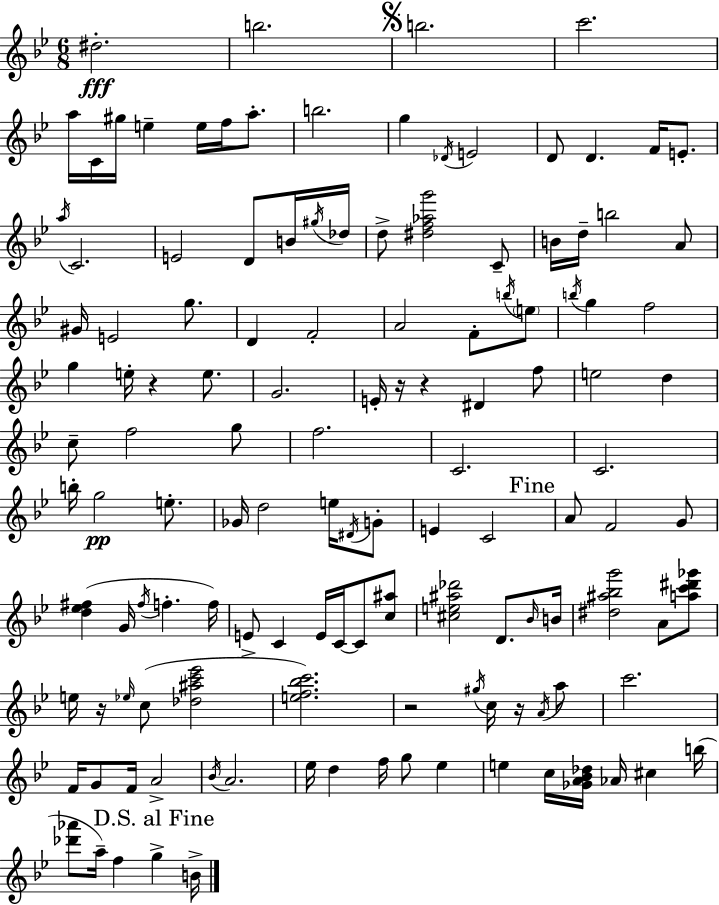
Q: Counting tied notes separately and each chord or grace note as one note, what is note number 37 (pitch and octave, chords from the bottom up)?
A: D4